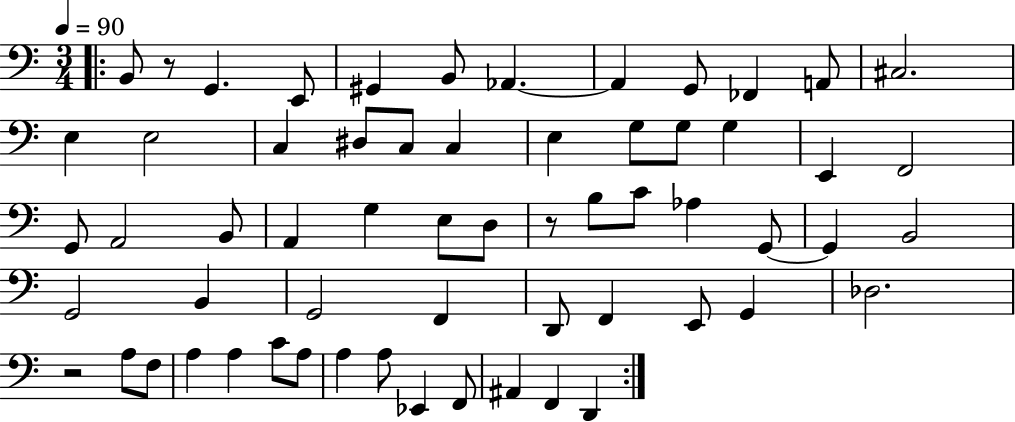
X:1
T:
M:3/4
L:1/8
Q:1/4=90
K:C clef=bass
|: B,, z G,,3 E,, | ^G,,2 B,, _A,,3- | _A,,2 G,, _F,,2 =A,, | ^C,6 |
E,2 E,4 | C,2 ^D, C, C,2 | E,2 G, G, G,2 | E,,2 F,,4 |
G,, A,,4 B,, | A,,2 G,2 E, D, | z B, C _A,2 G,,- | G,,2 B,,4 |
G,,4 B,,2 | G,,4 F,,2 | D,, F,,2 E,, G,,2 | _D,6 |
z4 A, F, | A,2 A,2 C A, | A,2 A, _E,,2 F,, | ^A,,2 F,,2 D,,2 :|